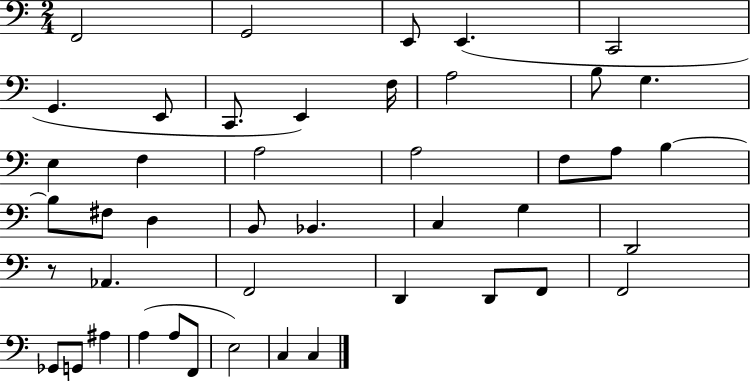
X:1
T:
M:2/4
L:1/8
K:C clef=bass
F,,4 | G,,4 | E,, (E,,3 | C,,4 |
G,,3 E,, | C,,3/2 E,,2) F,/2 | A,4 | B, G,3 |
E,2 F,2 | A,4 | A,4 | F, A, B,2- |
B, ^F, D,2 | B,, _B,,3 | C,2 G,2 | D,,4 |
z _A,,3 | F,,4 | D,,2 D,, F,, | F,,4 |
_G,, =G,, ^A,2 | (A,2 A, F,, | E,4) | C,2 C,2 |]